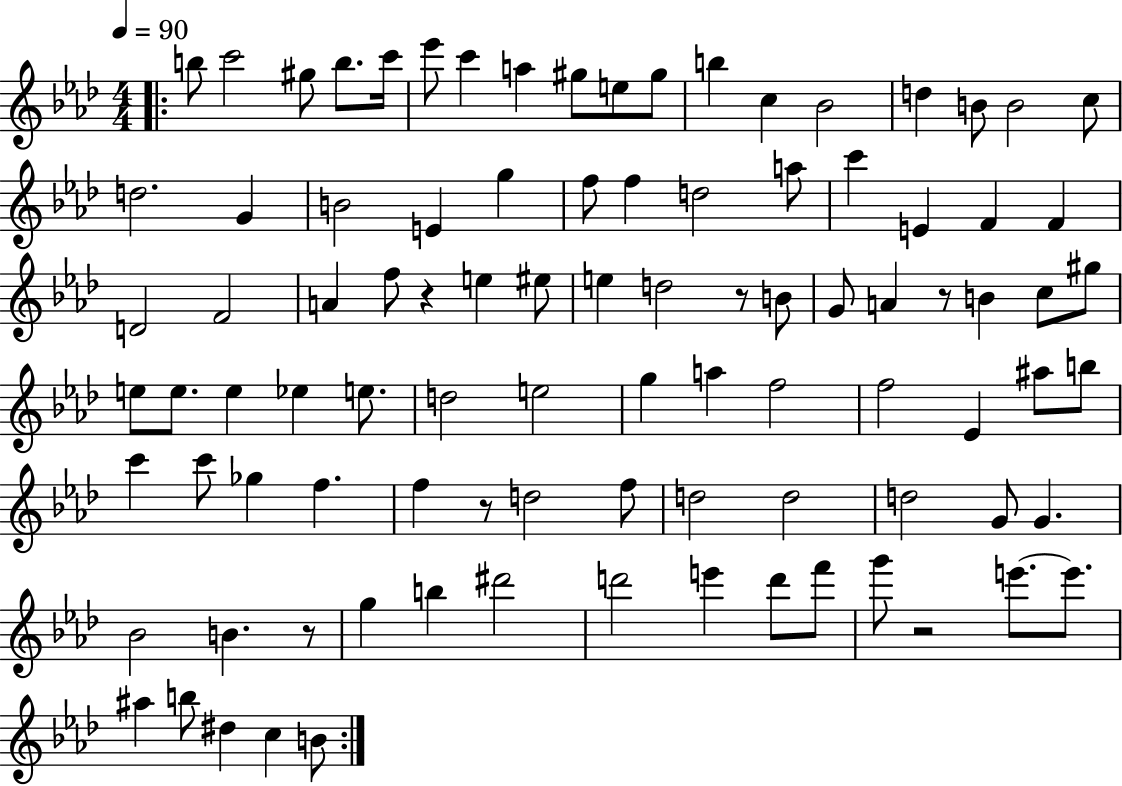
X:1
T:
M:4/4
L:1/8
Q:1/4=90
K:Ab
|: =b c'4 ^g =b3/2 c'/2 | e' c'2 =a2 ^g =e ^g | =b2 c2 _B4 | =d2 =B =B4 c |
=d6 G2 | =B4 =E2 g2 | f f2 =d4 =a | c'2 =E2 F2 F2 |
=D4 F4 | =A2 f z2 =e2 ^e | =e2 =d4 z =B | G =A2 z =B2 c ^g |
=e =e3/2 =e2 _e2 =e3/2 | =d4 =e4 | g2 =a2 f4 | f4 E2 ^a =b |
c'2 c' _g2 f3 | f2 z =d4 f | =d4 =d4 | =d4 G G3 |
B4 =B3 z | g2 =b2 ^d'4 | =d'4 =e'2 =d' f' | g' z4 =e'3/2- =e'3/2 |
^a2 =b ^d2 c2 =B :|